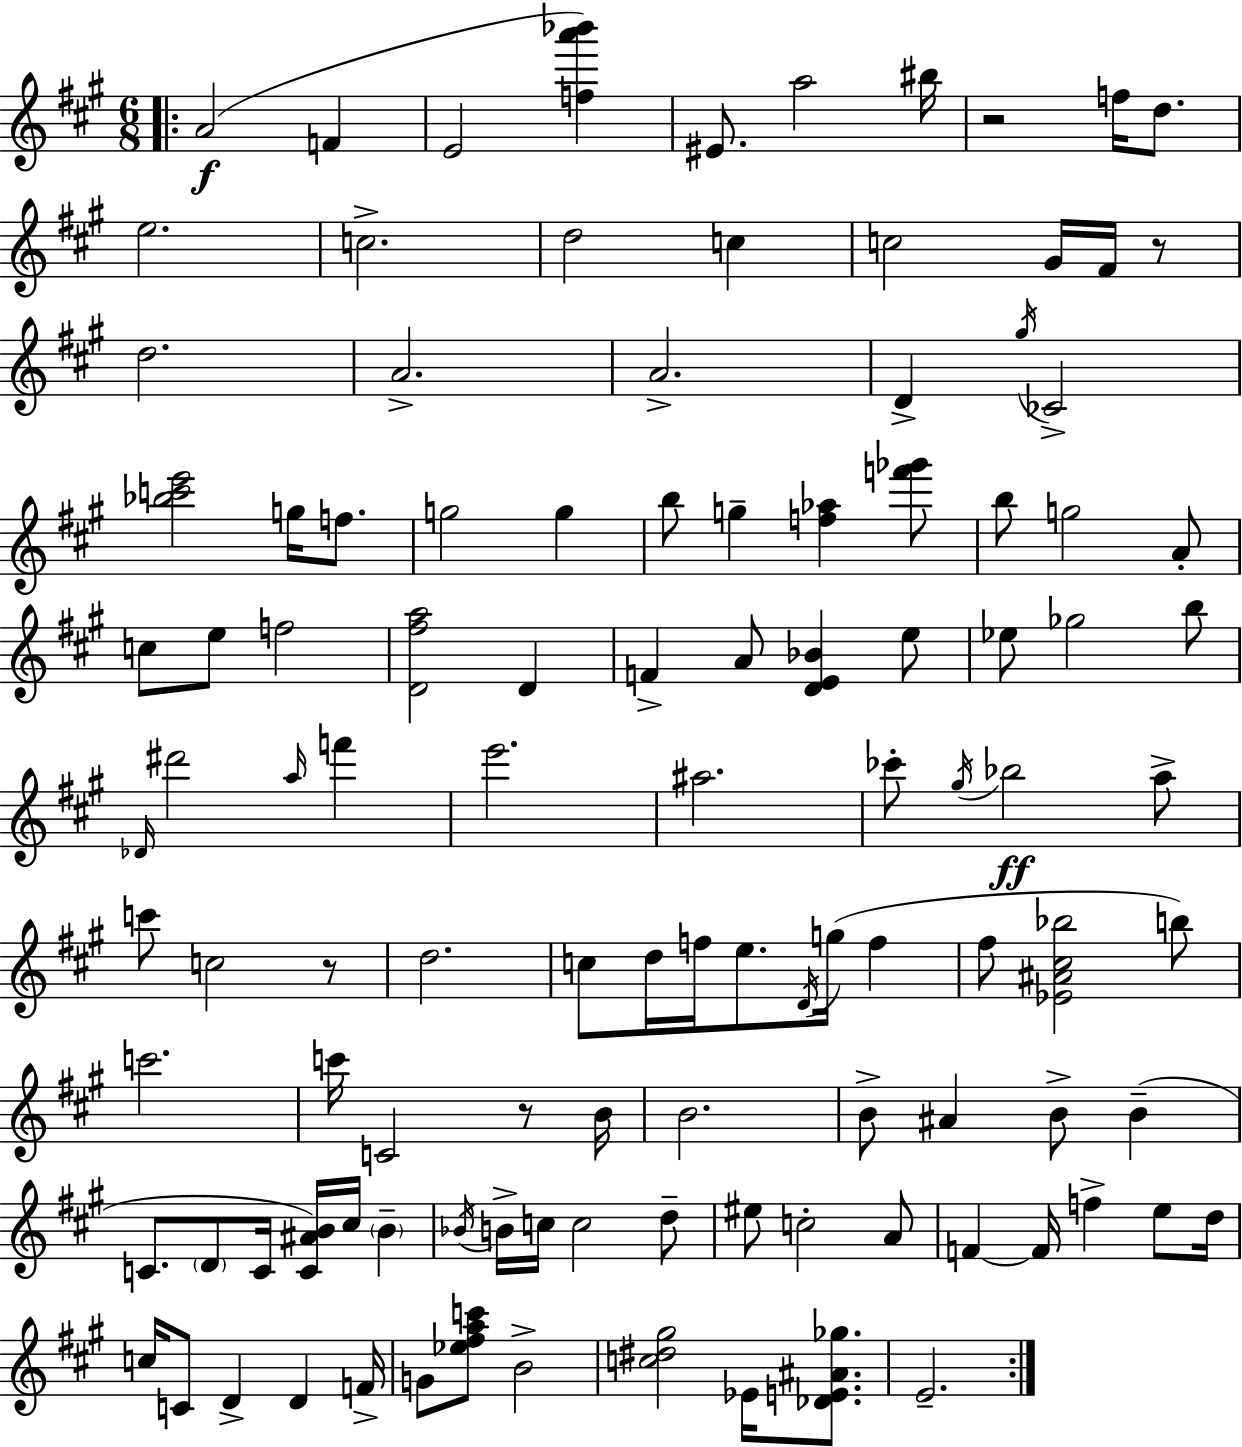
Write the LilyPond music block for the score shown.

{
  \clef treble
  \numericTimeSignature
  \time 6/8
  \key a \major
  \repeat volta 2 { \bar ".|:" a'2(\f f'4 | e'2 <f'' a''' bes'''>4) | eis'8. a''2 bis''16 | r2 f''16 d''8. | \break e''2. | c''2.-> | d''2 c''4 | c''2 gis'16 fis'16 r8 | \break d''2. | a'2.-> | a'2.-> | d'4-> \acciaccatura { gis''16 } ces'2-> | \break <bes'' c''' e'''>2 g''16 f''8. | g''2 g''4 | b''8 g''4-- <f'' aes''>4 <f''' ges'''>8 | b''8 g''2 a'8-. | \break c''8 e''8 f''2 | <d' fis'' a''>2 d'4 | f'4-> a'8 <d' e' bes'>4 e''8 | ees''8 ges''2 b''8 | \break \grace { des'16 } dis'''2 \grace { a''16 } f'''4 | e'''2. | ais''2. | ces'''8-. \acciaccatura { gis''16 } bes''2\ff a''8-> | \break c'''8 c''2 r8 | d''2. | c''8 d''16 f''16 e''8. \acciaccatura { d'16 }( g''16 f''4 | fis''8 <ees' ais' cis'' bes''>2 b''8) | \break c'''2. | c'''16 c'2 r8 b'16 | b'2. | b'8-> ais'4 b'8-> b'4--( | \break c'8. \parenthesize d'8 c'16 <c' ais' b'>16) cis''16 \parenthesize b'4-- | \acciaccatura { bes'16 } b'16-> c''16 c''2 d''8-- | eis''8 c''2-. a'8 | f'4~ f'16 f''4-> e''8 d''16 | \break c''16 c'8 d'4-> d'4 f'16-> | g'8 <ees'' fis'' a'' c'''>8 b'2-> | <c'' dis'' gis''>2 ees'16 <des' e' ais' ges''>8. | e'2.-- | \break }
}